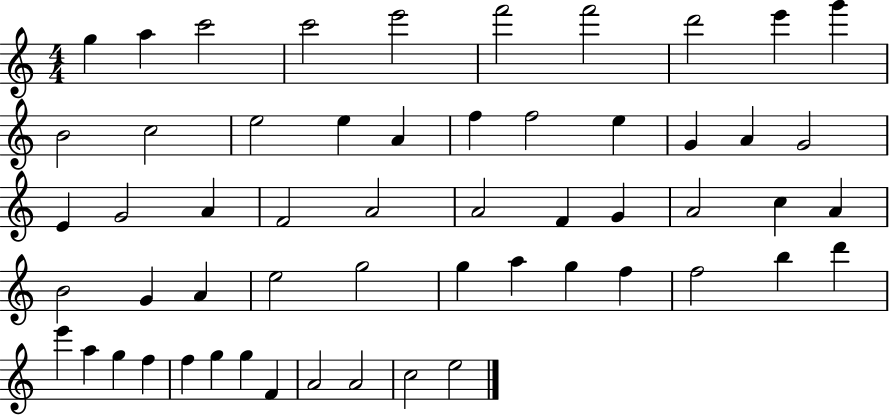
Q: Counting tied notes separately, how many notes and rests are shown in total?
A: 56